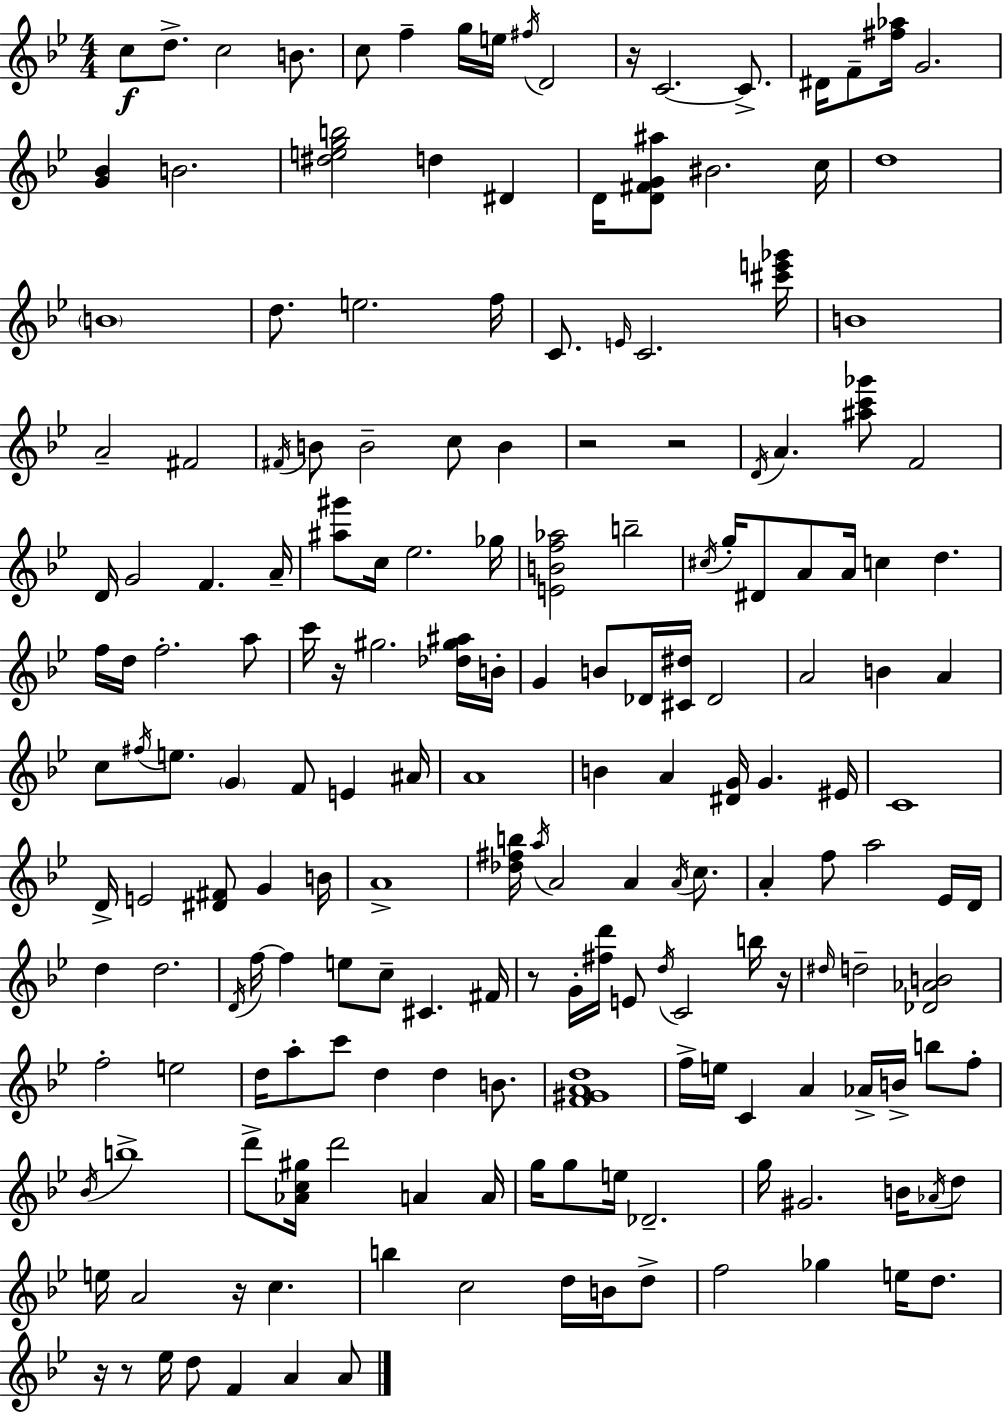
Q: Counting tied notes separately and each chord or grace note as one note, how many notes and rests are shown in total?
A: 187